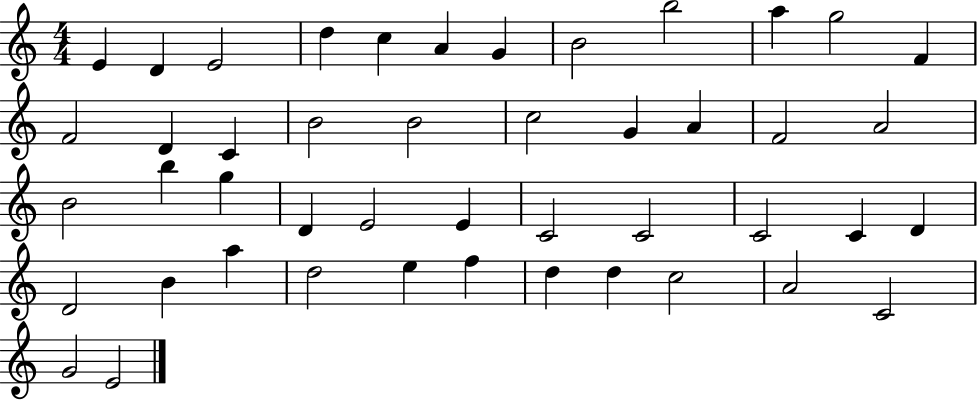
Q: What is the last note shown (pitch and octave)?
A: E4